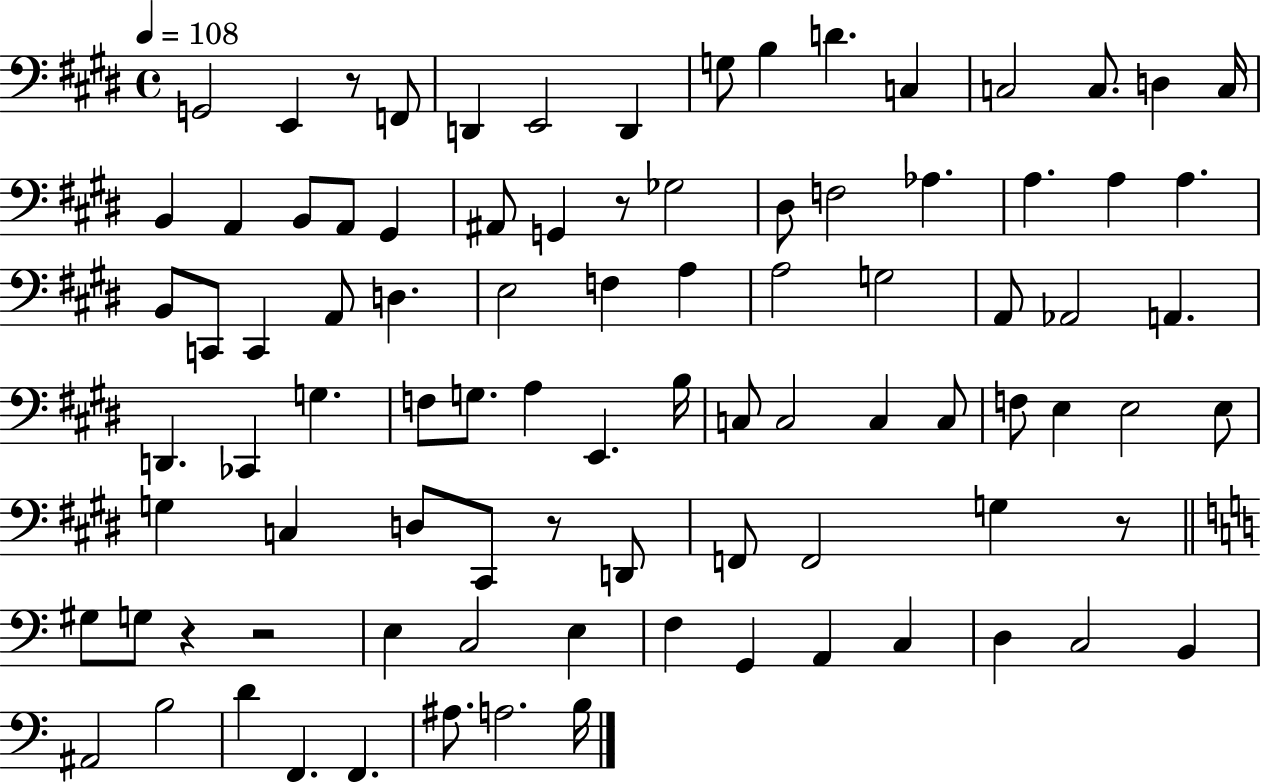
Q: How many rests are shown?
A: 6